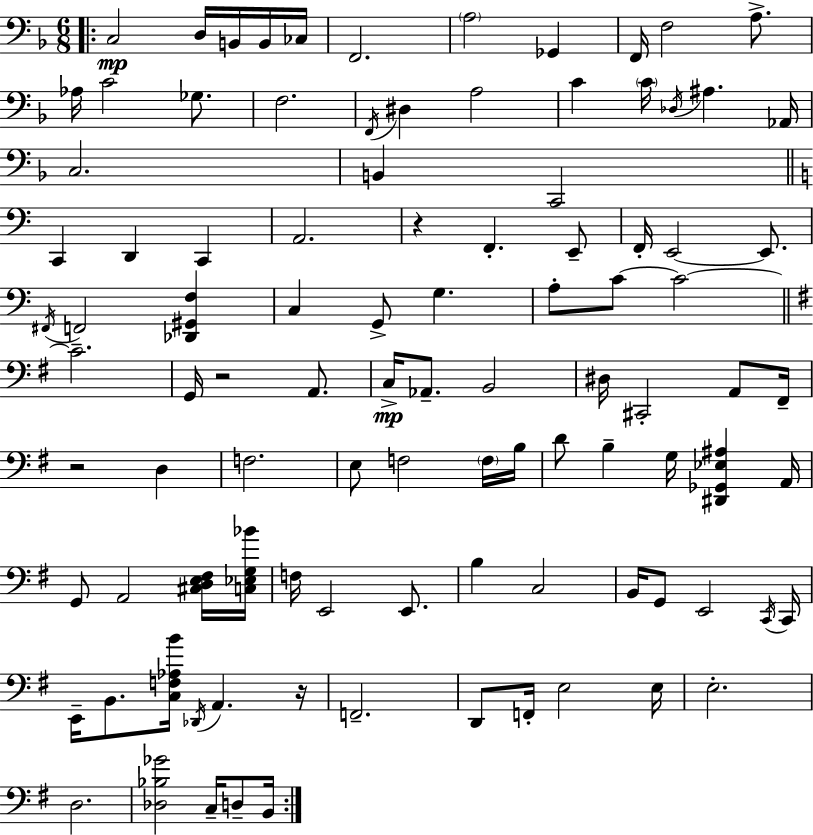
C3/h D3/s B2/s B2/s Cb3/s F2/h. A3/h Gb2/q F2/s F3/h A3/e. Ab3/s C4/h Gb3/e. F3/h. {F2/s} D#3/q A3/h C4/q C4/s {Db3/s} A#3/q. Ab2/s C3/h. B2/q C2/h C2/q D2/q C2/q A2/h. R/q F2/q. E2/e F2/s E2/h E2/e. {F#2/s} F2/h [Db2,G#2,F3]/q C3/q G2/e G3/q. A3/e C4/e C4/h C4/h. G2/s R/h A2/e. C3/s Ab2/e. B2/h D#3/s C#2/h A2/e F#2/s R/h D3/q F3/h. E3/e F3/h F3/s B3/s D4/e B3/q G3/s [D#2,Gb2,Eb3,A#3]/q A2/s G2/e A2/h [C#3,D3,E3,F#3]/s [C3,Eb3,G3,Bb4]/s F3/s E2/h E2/e. B3/q C3/h B2/s G2/e E2/h {C2/s} C2/s E2/s B2/e. [C3,F3,Ab3,B4]/s {Db2/s} A2/q. R/s F2/h. D2/e F2/s E3/h E3/s E3/h. D3/h. [Db3,Bb3,Gb4]/h C3/s D3/e B2/s